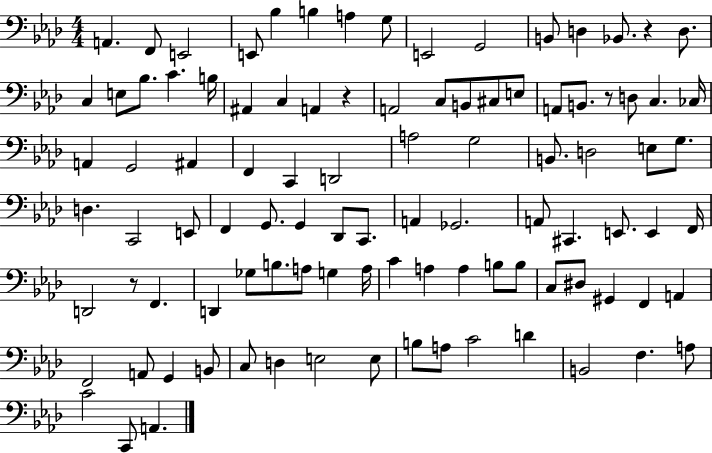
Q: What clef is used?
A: bass